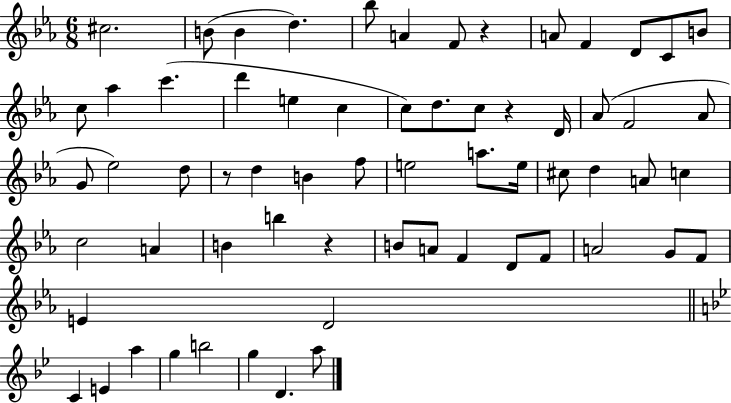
X:1
T:
M:6/8
L:1/8
K:Eb
^c6 | (=B =B2 d3) | b =A2 F z2 | =A F2 D C =B |
c a2 (c'3 | d'2 =e2 c2 | c) d3/2 c z2 D/2 | (A F4 A |
G e4) d | z d2 =B2 f | =e4 =a3/2 =e/2 | ^c d2 =A =c2 |
c4 =A2 | =B2 =b2 z2 | =B =A F2 D F | =A4 G F |
=E2 D4 ||
K:Bb
C2 =E2 a2 | g2 =b4 | g2 D3 a |]